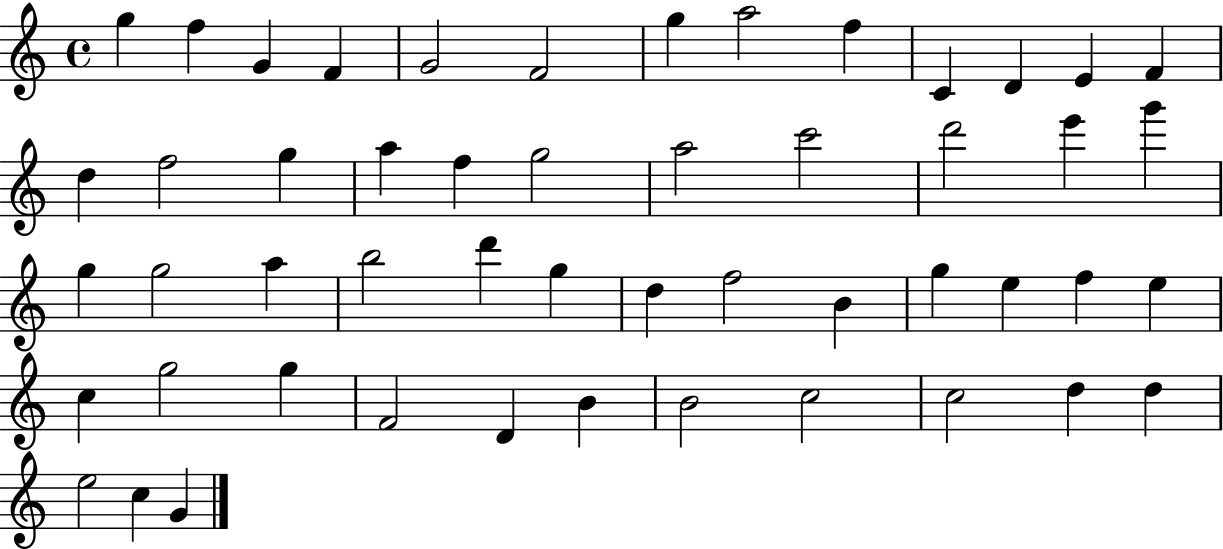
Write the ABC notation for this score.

X:1
T:
M:C
L:1/8
K:C
g2 f2 G2 F2 | G4 F4 | g2 a4 f2 | C2 D2 E2 F2 |
d2 f4 g2 | a2 f2 g4 | a4 c'4 | d'4 e'2 g'2 |
g2 g4 a2 | b4 d'2 g2 | d2 f4 B2 | g2 e2 f2 e2 |
c2 g4 g2 | F4 D2 B2 | B4 c4 | c4 d2 d2 |
e4 c2 G2 |]